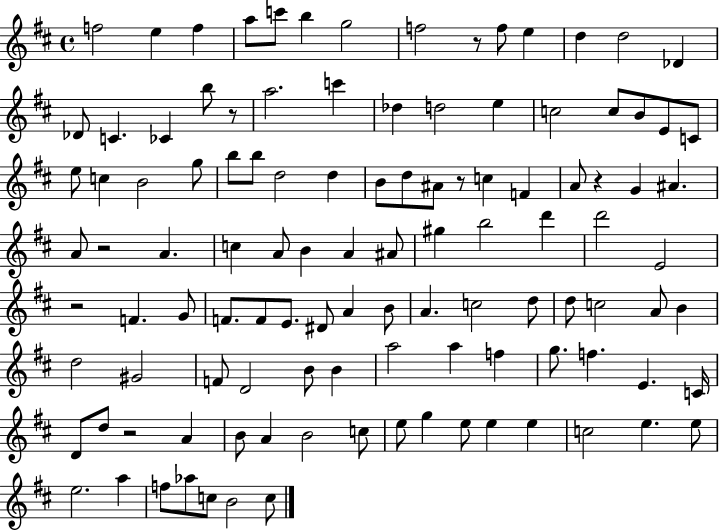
X:1
T:
M:C
L:1/8
K:D
=f4 e2 =f2 | a =c' b2 g4 | =f4 z =f e2 | d2 d4 _D2 |
_D =C3 _C2 b z | a6 =c'2 | _d2 =d4 e2 | =c4 =c B E =C |
e =c2 B4 g | b b d4 d2 | B d ^A z =c2 =F2 | A z2 G2 ^A3 |
A z4 A3 | =c2 A B2 A2 ^A | ^g2 b4 d'2 | d'4 E4 |
z4 =F3 G | =F3/2 =F E3/2 ^D A2 B | A3 =c4 d | d =c4 A B2 |
d4 ^G4 | =F D4 B B2 | a4 a2 =f2 | g3/2 =f3 E3 =C/2 |
D d z4 A2 | B A2 B4 =c | e g2 e e2 e2 | =c4 e3 e |
e6 a2 | =f _a =c B4 =c |]